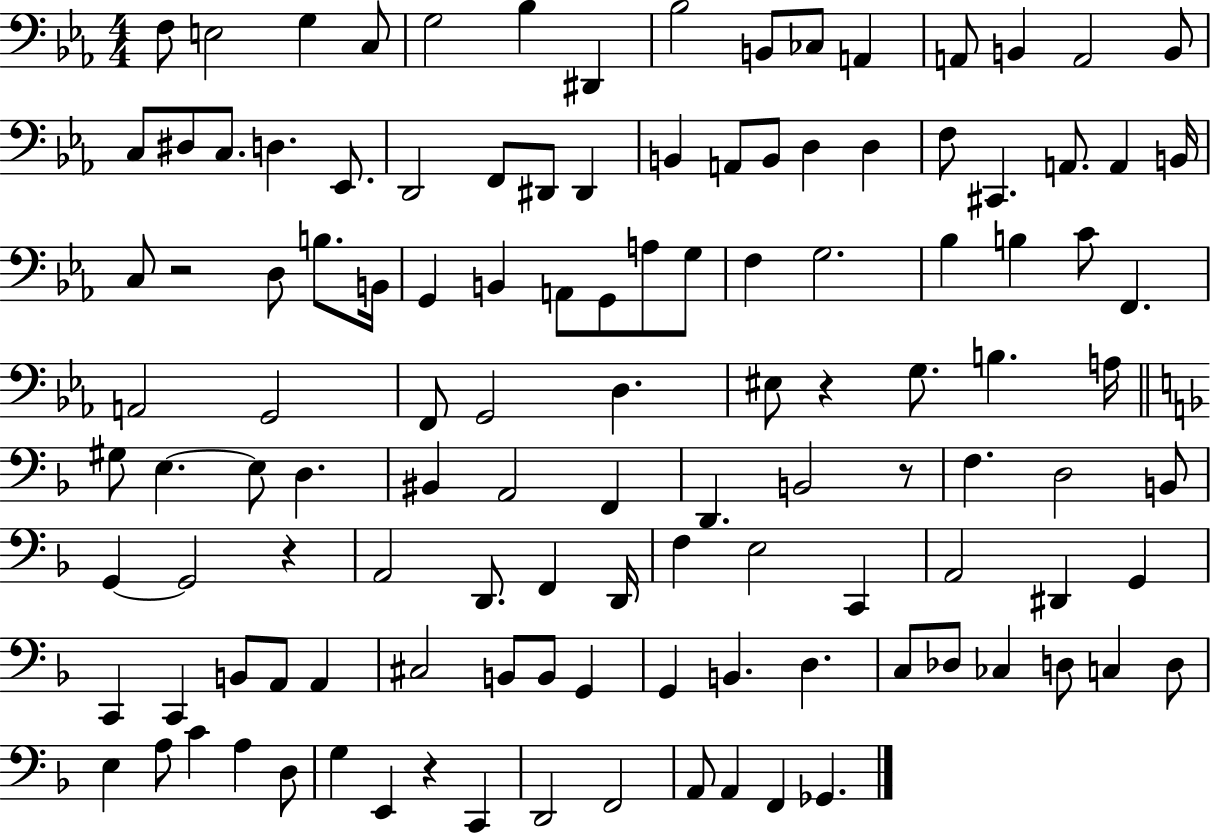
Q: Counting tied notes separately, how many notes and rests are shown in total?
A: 120